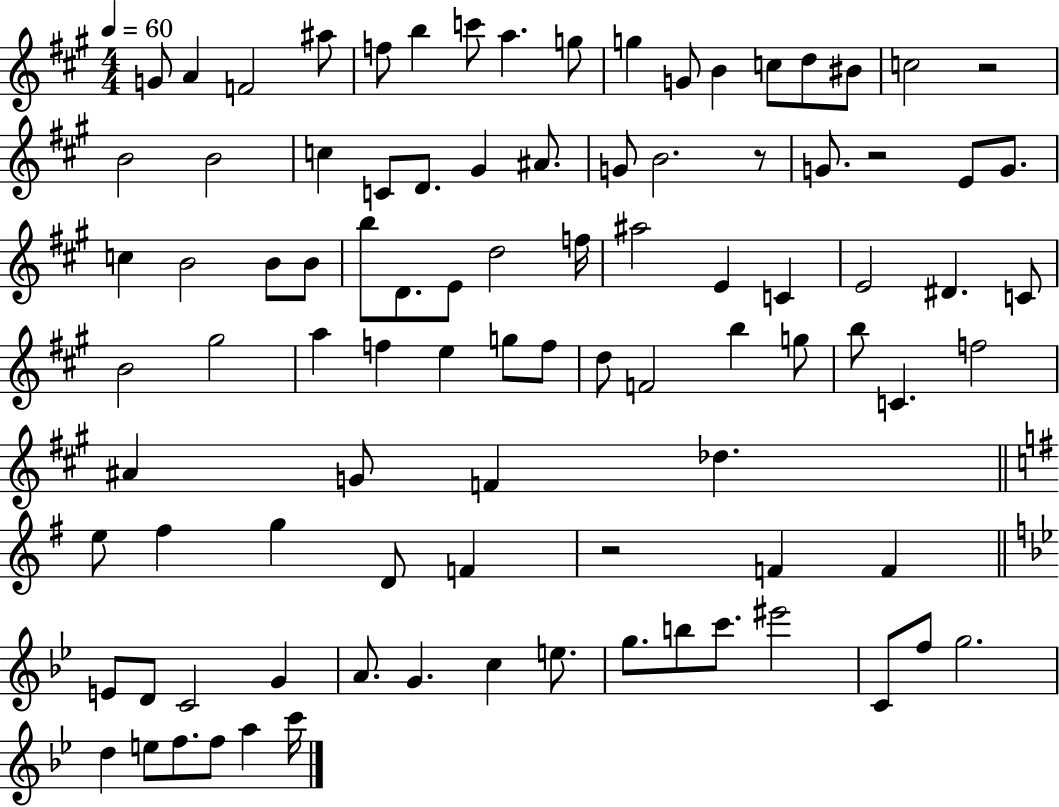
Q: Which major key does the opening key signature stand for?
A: A major